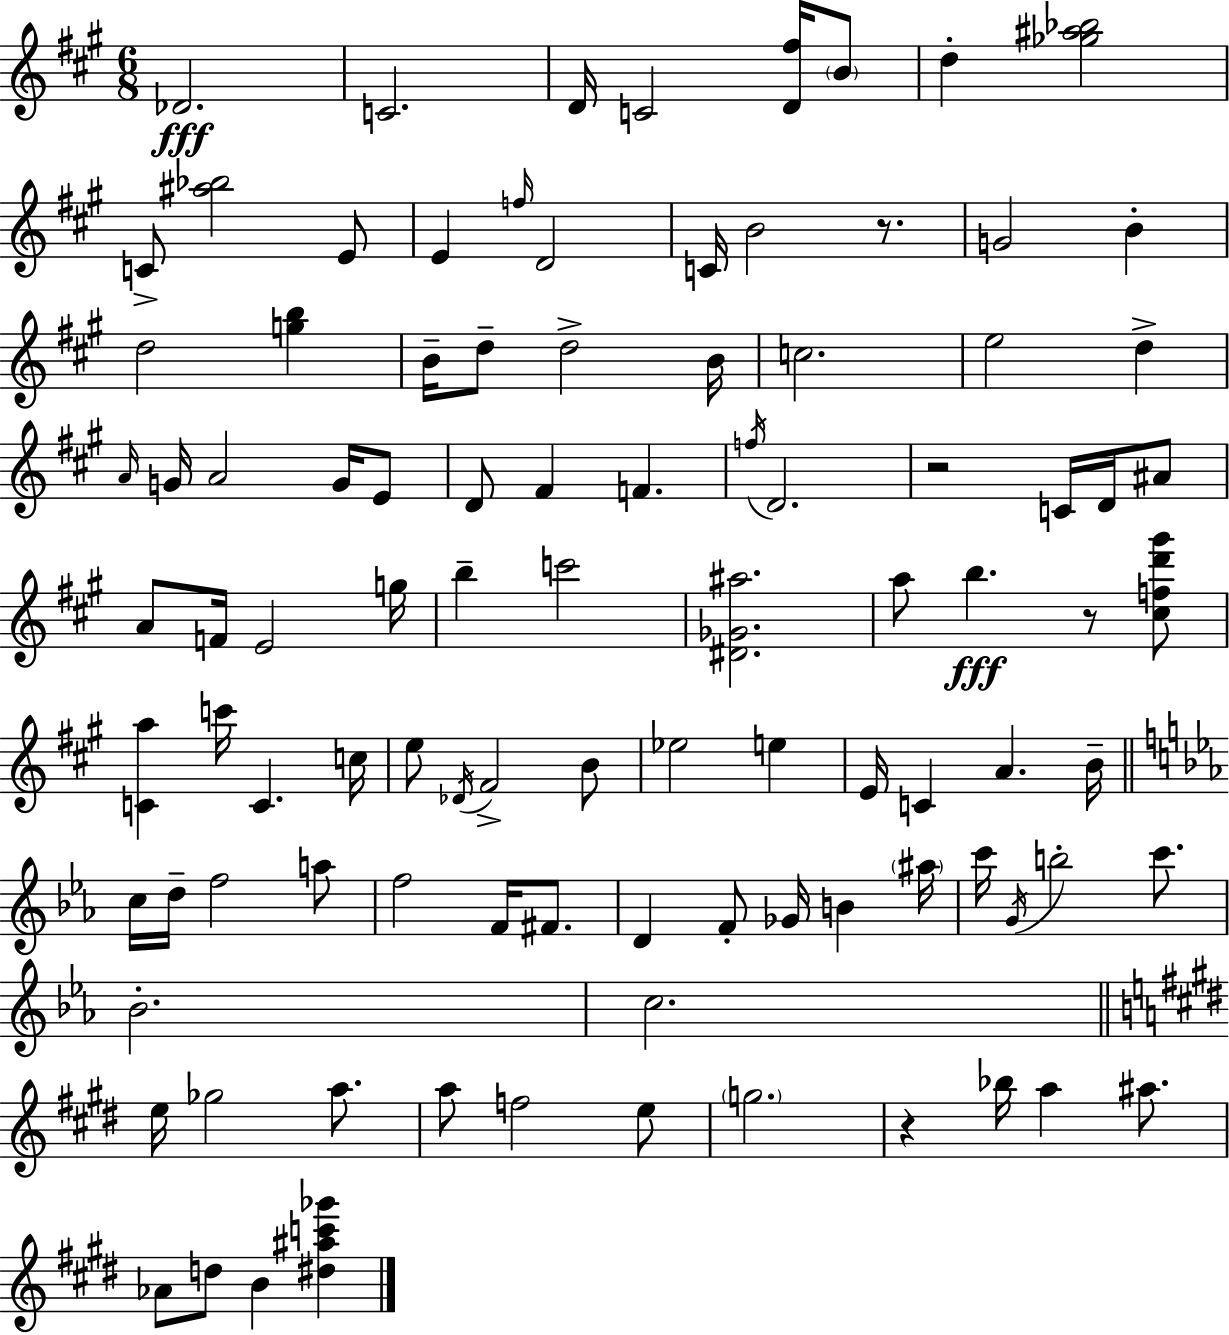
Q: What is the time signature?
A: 6/8